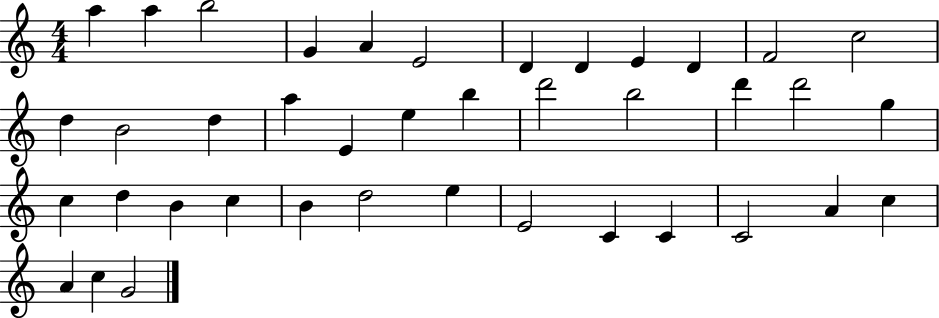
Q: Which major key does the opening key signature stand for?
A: C major